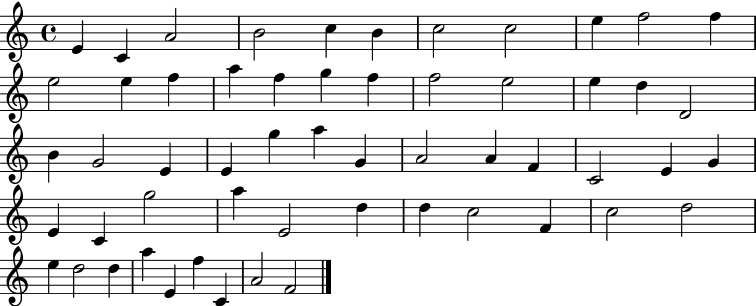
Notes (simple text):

E4/q C4/q A4/h B4/h C5/q B4/q C5/h C5/h E5/q F5/h F5/q E5/h E5/q F5/q A5/q F5/q G5/q F5/q F5/h E5/h E5/q D5/q D4/h B4/q G4/h E4/q E4/q G5/q A5/q G4/q A4/h A4/q F4/q C4/h E4/q G4/q E4/q C4/q G5/h A5/q E4/h D5/q D5/q C5/h F4/q C5/h D5/h E5/q D5/h D5/q A5/q E4/q F5/q C4/q A4/h F4/h